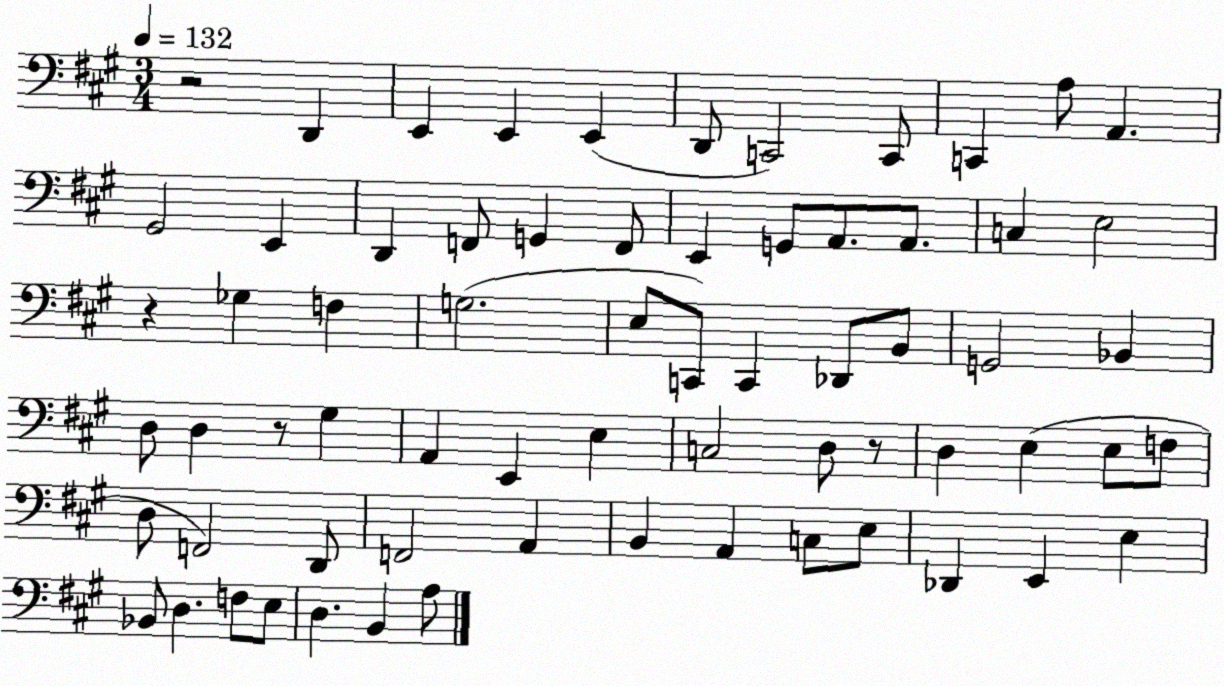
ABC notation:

X:1
T:
M:3/4
L:1/8
Q:1/4=132
K:A clef=bass
z4 D,,2 | E,,2 E,,2 (E,,2 | D,, =C,,4) =C,, | =C,,2 A, A,,3 |
G,,4 E,,2 | D,,2 =F,, =G,,2 =F,, | E,,2 =G,, A,,3/2 A,,3/2 | =C,2 E,4 |
z2 _G,2 =F,2 | (=G,6 | E, =C,,) =C,,2 _D,, B,, | =G,,4 _B,,2 |
D, D,2 z G,2 | A,,2 E,,2 E,2 | =C,4 D, z | D,2 (E,2 E, =F, |
D, =F,,4) D,, | =F,,4 A,,2 | B,,2 A,,2 =C, E, | _D,,2 E,,2 E,2 |
_B,, D,3 =F, E, | D,3 B,,2 A, |]